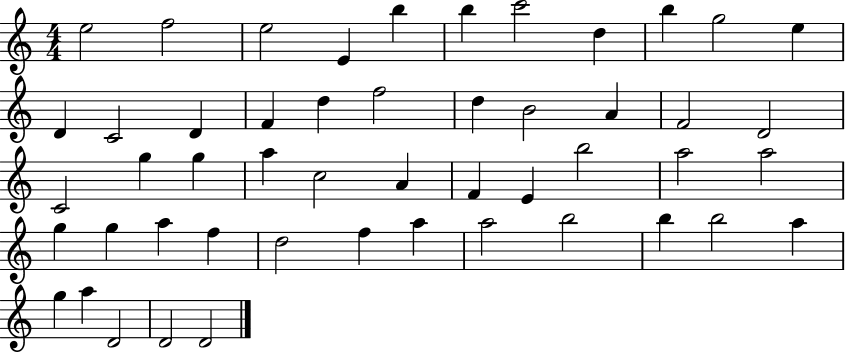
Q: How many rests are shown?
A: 0